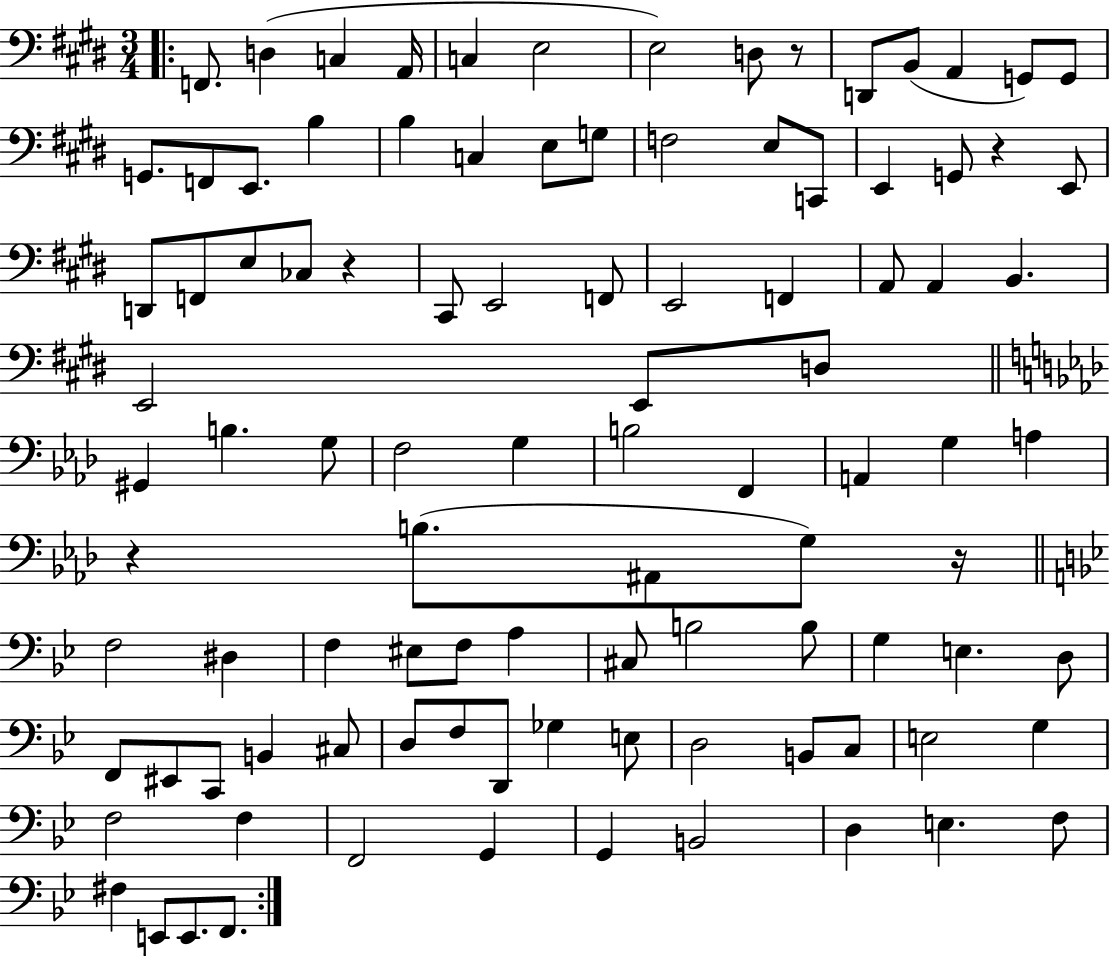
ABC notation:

X:1
T:
M:3/4
L:1/8
K:E clef=bass
|: =F,,3/2 (=D,2 =C,2 A,,/2 | =C,2 E,4 | E,4) =D, z | =D,, (B,, A,,2 =G,,) =G,, |
=G,,3/2 =F,, E,,3/2 B,2 | B,2 =C,2 E, =G, | =F,4 E, =C,, | E,,2 =G,, z2 E,, |
=D,, =F,, E, _C, z2 | C,, E,,4 =F,, | E,,4 =F,,2 | A,, A,,2 B,,3 |
E,,4 E,, =D, ||
K:Fm clef=bass
^G,,2 =B,3 =G, | F,4 G,2 | =B,4 F,,2 | =A,,2 G,2 =A,2 |
z2 (=B,3/2 ^A,, G,) z/2 ||
K:Bb clef=bass
F,4 ^D,2 | F,2 ^E, F, A,2 | ^C, =B,4 =B, | G,2 =E,3 D, |
F,, ^E,, C,, =B,,2 ^C, | D, F, D,, _G,2 =E, | D,4 =B,, C, | =E,4 G,2 |
F,4 F,2 | F,,4 G,,2 | G,,2 =B,,4 | D,2 =E,3 F, |
^F,2 =E,, =E,,3/2 =F,,3/2 :|